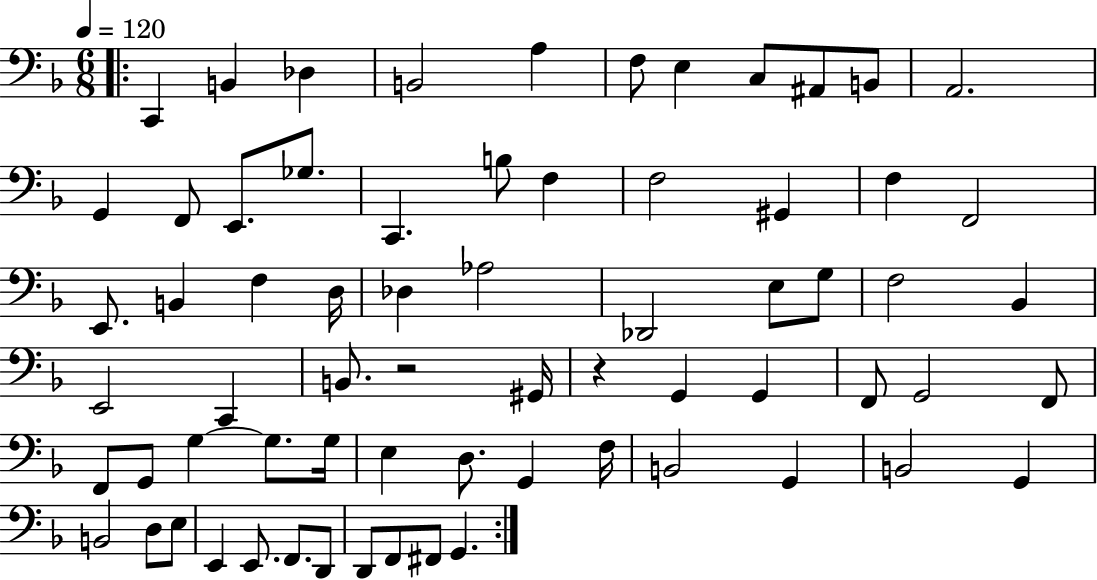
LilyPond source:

{
  \clef bass
  \numericTimeSignature
  \time 6/8
  \key f \major
  \tempo 4 = 120
  \repeat volta 2 { \bar ".|:" c,4 b,4 des4 | b,2 a4 | f8 e4 c8 ais,8 b,8 | a,2. | \break g,4 f,8 e,8. ges8. | c,4. b8 f4 | f2 gis,4 | f4 f,2 | \break e,8. b,4 f4 d16 | des4 aes2 | des,2 e8 g8 | f2 bes,4 | \break e,2 c,4 | b,8. r2 gis,16 | r4 g,4 g,4 | f,8 g,2 f,8 | \break f,8 g,8 g4~ g8. g16 | e4 d8. g,4 f16 | b,2 g,4 | b,2 g,4 | \break b,2 d8 e8 | e,4 e,8. f,8. d,8 | d,8 f,8 fis,8 g,4. | }
}